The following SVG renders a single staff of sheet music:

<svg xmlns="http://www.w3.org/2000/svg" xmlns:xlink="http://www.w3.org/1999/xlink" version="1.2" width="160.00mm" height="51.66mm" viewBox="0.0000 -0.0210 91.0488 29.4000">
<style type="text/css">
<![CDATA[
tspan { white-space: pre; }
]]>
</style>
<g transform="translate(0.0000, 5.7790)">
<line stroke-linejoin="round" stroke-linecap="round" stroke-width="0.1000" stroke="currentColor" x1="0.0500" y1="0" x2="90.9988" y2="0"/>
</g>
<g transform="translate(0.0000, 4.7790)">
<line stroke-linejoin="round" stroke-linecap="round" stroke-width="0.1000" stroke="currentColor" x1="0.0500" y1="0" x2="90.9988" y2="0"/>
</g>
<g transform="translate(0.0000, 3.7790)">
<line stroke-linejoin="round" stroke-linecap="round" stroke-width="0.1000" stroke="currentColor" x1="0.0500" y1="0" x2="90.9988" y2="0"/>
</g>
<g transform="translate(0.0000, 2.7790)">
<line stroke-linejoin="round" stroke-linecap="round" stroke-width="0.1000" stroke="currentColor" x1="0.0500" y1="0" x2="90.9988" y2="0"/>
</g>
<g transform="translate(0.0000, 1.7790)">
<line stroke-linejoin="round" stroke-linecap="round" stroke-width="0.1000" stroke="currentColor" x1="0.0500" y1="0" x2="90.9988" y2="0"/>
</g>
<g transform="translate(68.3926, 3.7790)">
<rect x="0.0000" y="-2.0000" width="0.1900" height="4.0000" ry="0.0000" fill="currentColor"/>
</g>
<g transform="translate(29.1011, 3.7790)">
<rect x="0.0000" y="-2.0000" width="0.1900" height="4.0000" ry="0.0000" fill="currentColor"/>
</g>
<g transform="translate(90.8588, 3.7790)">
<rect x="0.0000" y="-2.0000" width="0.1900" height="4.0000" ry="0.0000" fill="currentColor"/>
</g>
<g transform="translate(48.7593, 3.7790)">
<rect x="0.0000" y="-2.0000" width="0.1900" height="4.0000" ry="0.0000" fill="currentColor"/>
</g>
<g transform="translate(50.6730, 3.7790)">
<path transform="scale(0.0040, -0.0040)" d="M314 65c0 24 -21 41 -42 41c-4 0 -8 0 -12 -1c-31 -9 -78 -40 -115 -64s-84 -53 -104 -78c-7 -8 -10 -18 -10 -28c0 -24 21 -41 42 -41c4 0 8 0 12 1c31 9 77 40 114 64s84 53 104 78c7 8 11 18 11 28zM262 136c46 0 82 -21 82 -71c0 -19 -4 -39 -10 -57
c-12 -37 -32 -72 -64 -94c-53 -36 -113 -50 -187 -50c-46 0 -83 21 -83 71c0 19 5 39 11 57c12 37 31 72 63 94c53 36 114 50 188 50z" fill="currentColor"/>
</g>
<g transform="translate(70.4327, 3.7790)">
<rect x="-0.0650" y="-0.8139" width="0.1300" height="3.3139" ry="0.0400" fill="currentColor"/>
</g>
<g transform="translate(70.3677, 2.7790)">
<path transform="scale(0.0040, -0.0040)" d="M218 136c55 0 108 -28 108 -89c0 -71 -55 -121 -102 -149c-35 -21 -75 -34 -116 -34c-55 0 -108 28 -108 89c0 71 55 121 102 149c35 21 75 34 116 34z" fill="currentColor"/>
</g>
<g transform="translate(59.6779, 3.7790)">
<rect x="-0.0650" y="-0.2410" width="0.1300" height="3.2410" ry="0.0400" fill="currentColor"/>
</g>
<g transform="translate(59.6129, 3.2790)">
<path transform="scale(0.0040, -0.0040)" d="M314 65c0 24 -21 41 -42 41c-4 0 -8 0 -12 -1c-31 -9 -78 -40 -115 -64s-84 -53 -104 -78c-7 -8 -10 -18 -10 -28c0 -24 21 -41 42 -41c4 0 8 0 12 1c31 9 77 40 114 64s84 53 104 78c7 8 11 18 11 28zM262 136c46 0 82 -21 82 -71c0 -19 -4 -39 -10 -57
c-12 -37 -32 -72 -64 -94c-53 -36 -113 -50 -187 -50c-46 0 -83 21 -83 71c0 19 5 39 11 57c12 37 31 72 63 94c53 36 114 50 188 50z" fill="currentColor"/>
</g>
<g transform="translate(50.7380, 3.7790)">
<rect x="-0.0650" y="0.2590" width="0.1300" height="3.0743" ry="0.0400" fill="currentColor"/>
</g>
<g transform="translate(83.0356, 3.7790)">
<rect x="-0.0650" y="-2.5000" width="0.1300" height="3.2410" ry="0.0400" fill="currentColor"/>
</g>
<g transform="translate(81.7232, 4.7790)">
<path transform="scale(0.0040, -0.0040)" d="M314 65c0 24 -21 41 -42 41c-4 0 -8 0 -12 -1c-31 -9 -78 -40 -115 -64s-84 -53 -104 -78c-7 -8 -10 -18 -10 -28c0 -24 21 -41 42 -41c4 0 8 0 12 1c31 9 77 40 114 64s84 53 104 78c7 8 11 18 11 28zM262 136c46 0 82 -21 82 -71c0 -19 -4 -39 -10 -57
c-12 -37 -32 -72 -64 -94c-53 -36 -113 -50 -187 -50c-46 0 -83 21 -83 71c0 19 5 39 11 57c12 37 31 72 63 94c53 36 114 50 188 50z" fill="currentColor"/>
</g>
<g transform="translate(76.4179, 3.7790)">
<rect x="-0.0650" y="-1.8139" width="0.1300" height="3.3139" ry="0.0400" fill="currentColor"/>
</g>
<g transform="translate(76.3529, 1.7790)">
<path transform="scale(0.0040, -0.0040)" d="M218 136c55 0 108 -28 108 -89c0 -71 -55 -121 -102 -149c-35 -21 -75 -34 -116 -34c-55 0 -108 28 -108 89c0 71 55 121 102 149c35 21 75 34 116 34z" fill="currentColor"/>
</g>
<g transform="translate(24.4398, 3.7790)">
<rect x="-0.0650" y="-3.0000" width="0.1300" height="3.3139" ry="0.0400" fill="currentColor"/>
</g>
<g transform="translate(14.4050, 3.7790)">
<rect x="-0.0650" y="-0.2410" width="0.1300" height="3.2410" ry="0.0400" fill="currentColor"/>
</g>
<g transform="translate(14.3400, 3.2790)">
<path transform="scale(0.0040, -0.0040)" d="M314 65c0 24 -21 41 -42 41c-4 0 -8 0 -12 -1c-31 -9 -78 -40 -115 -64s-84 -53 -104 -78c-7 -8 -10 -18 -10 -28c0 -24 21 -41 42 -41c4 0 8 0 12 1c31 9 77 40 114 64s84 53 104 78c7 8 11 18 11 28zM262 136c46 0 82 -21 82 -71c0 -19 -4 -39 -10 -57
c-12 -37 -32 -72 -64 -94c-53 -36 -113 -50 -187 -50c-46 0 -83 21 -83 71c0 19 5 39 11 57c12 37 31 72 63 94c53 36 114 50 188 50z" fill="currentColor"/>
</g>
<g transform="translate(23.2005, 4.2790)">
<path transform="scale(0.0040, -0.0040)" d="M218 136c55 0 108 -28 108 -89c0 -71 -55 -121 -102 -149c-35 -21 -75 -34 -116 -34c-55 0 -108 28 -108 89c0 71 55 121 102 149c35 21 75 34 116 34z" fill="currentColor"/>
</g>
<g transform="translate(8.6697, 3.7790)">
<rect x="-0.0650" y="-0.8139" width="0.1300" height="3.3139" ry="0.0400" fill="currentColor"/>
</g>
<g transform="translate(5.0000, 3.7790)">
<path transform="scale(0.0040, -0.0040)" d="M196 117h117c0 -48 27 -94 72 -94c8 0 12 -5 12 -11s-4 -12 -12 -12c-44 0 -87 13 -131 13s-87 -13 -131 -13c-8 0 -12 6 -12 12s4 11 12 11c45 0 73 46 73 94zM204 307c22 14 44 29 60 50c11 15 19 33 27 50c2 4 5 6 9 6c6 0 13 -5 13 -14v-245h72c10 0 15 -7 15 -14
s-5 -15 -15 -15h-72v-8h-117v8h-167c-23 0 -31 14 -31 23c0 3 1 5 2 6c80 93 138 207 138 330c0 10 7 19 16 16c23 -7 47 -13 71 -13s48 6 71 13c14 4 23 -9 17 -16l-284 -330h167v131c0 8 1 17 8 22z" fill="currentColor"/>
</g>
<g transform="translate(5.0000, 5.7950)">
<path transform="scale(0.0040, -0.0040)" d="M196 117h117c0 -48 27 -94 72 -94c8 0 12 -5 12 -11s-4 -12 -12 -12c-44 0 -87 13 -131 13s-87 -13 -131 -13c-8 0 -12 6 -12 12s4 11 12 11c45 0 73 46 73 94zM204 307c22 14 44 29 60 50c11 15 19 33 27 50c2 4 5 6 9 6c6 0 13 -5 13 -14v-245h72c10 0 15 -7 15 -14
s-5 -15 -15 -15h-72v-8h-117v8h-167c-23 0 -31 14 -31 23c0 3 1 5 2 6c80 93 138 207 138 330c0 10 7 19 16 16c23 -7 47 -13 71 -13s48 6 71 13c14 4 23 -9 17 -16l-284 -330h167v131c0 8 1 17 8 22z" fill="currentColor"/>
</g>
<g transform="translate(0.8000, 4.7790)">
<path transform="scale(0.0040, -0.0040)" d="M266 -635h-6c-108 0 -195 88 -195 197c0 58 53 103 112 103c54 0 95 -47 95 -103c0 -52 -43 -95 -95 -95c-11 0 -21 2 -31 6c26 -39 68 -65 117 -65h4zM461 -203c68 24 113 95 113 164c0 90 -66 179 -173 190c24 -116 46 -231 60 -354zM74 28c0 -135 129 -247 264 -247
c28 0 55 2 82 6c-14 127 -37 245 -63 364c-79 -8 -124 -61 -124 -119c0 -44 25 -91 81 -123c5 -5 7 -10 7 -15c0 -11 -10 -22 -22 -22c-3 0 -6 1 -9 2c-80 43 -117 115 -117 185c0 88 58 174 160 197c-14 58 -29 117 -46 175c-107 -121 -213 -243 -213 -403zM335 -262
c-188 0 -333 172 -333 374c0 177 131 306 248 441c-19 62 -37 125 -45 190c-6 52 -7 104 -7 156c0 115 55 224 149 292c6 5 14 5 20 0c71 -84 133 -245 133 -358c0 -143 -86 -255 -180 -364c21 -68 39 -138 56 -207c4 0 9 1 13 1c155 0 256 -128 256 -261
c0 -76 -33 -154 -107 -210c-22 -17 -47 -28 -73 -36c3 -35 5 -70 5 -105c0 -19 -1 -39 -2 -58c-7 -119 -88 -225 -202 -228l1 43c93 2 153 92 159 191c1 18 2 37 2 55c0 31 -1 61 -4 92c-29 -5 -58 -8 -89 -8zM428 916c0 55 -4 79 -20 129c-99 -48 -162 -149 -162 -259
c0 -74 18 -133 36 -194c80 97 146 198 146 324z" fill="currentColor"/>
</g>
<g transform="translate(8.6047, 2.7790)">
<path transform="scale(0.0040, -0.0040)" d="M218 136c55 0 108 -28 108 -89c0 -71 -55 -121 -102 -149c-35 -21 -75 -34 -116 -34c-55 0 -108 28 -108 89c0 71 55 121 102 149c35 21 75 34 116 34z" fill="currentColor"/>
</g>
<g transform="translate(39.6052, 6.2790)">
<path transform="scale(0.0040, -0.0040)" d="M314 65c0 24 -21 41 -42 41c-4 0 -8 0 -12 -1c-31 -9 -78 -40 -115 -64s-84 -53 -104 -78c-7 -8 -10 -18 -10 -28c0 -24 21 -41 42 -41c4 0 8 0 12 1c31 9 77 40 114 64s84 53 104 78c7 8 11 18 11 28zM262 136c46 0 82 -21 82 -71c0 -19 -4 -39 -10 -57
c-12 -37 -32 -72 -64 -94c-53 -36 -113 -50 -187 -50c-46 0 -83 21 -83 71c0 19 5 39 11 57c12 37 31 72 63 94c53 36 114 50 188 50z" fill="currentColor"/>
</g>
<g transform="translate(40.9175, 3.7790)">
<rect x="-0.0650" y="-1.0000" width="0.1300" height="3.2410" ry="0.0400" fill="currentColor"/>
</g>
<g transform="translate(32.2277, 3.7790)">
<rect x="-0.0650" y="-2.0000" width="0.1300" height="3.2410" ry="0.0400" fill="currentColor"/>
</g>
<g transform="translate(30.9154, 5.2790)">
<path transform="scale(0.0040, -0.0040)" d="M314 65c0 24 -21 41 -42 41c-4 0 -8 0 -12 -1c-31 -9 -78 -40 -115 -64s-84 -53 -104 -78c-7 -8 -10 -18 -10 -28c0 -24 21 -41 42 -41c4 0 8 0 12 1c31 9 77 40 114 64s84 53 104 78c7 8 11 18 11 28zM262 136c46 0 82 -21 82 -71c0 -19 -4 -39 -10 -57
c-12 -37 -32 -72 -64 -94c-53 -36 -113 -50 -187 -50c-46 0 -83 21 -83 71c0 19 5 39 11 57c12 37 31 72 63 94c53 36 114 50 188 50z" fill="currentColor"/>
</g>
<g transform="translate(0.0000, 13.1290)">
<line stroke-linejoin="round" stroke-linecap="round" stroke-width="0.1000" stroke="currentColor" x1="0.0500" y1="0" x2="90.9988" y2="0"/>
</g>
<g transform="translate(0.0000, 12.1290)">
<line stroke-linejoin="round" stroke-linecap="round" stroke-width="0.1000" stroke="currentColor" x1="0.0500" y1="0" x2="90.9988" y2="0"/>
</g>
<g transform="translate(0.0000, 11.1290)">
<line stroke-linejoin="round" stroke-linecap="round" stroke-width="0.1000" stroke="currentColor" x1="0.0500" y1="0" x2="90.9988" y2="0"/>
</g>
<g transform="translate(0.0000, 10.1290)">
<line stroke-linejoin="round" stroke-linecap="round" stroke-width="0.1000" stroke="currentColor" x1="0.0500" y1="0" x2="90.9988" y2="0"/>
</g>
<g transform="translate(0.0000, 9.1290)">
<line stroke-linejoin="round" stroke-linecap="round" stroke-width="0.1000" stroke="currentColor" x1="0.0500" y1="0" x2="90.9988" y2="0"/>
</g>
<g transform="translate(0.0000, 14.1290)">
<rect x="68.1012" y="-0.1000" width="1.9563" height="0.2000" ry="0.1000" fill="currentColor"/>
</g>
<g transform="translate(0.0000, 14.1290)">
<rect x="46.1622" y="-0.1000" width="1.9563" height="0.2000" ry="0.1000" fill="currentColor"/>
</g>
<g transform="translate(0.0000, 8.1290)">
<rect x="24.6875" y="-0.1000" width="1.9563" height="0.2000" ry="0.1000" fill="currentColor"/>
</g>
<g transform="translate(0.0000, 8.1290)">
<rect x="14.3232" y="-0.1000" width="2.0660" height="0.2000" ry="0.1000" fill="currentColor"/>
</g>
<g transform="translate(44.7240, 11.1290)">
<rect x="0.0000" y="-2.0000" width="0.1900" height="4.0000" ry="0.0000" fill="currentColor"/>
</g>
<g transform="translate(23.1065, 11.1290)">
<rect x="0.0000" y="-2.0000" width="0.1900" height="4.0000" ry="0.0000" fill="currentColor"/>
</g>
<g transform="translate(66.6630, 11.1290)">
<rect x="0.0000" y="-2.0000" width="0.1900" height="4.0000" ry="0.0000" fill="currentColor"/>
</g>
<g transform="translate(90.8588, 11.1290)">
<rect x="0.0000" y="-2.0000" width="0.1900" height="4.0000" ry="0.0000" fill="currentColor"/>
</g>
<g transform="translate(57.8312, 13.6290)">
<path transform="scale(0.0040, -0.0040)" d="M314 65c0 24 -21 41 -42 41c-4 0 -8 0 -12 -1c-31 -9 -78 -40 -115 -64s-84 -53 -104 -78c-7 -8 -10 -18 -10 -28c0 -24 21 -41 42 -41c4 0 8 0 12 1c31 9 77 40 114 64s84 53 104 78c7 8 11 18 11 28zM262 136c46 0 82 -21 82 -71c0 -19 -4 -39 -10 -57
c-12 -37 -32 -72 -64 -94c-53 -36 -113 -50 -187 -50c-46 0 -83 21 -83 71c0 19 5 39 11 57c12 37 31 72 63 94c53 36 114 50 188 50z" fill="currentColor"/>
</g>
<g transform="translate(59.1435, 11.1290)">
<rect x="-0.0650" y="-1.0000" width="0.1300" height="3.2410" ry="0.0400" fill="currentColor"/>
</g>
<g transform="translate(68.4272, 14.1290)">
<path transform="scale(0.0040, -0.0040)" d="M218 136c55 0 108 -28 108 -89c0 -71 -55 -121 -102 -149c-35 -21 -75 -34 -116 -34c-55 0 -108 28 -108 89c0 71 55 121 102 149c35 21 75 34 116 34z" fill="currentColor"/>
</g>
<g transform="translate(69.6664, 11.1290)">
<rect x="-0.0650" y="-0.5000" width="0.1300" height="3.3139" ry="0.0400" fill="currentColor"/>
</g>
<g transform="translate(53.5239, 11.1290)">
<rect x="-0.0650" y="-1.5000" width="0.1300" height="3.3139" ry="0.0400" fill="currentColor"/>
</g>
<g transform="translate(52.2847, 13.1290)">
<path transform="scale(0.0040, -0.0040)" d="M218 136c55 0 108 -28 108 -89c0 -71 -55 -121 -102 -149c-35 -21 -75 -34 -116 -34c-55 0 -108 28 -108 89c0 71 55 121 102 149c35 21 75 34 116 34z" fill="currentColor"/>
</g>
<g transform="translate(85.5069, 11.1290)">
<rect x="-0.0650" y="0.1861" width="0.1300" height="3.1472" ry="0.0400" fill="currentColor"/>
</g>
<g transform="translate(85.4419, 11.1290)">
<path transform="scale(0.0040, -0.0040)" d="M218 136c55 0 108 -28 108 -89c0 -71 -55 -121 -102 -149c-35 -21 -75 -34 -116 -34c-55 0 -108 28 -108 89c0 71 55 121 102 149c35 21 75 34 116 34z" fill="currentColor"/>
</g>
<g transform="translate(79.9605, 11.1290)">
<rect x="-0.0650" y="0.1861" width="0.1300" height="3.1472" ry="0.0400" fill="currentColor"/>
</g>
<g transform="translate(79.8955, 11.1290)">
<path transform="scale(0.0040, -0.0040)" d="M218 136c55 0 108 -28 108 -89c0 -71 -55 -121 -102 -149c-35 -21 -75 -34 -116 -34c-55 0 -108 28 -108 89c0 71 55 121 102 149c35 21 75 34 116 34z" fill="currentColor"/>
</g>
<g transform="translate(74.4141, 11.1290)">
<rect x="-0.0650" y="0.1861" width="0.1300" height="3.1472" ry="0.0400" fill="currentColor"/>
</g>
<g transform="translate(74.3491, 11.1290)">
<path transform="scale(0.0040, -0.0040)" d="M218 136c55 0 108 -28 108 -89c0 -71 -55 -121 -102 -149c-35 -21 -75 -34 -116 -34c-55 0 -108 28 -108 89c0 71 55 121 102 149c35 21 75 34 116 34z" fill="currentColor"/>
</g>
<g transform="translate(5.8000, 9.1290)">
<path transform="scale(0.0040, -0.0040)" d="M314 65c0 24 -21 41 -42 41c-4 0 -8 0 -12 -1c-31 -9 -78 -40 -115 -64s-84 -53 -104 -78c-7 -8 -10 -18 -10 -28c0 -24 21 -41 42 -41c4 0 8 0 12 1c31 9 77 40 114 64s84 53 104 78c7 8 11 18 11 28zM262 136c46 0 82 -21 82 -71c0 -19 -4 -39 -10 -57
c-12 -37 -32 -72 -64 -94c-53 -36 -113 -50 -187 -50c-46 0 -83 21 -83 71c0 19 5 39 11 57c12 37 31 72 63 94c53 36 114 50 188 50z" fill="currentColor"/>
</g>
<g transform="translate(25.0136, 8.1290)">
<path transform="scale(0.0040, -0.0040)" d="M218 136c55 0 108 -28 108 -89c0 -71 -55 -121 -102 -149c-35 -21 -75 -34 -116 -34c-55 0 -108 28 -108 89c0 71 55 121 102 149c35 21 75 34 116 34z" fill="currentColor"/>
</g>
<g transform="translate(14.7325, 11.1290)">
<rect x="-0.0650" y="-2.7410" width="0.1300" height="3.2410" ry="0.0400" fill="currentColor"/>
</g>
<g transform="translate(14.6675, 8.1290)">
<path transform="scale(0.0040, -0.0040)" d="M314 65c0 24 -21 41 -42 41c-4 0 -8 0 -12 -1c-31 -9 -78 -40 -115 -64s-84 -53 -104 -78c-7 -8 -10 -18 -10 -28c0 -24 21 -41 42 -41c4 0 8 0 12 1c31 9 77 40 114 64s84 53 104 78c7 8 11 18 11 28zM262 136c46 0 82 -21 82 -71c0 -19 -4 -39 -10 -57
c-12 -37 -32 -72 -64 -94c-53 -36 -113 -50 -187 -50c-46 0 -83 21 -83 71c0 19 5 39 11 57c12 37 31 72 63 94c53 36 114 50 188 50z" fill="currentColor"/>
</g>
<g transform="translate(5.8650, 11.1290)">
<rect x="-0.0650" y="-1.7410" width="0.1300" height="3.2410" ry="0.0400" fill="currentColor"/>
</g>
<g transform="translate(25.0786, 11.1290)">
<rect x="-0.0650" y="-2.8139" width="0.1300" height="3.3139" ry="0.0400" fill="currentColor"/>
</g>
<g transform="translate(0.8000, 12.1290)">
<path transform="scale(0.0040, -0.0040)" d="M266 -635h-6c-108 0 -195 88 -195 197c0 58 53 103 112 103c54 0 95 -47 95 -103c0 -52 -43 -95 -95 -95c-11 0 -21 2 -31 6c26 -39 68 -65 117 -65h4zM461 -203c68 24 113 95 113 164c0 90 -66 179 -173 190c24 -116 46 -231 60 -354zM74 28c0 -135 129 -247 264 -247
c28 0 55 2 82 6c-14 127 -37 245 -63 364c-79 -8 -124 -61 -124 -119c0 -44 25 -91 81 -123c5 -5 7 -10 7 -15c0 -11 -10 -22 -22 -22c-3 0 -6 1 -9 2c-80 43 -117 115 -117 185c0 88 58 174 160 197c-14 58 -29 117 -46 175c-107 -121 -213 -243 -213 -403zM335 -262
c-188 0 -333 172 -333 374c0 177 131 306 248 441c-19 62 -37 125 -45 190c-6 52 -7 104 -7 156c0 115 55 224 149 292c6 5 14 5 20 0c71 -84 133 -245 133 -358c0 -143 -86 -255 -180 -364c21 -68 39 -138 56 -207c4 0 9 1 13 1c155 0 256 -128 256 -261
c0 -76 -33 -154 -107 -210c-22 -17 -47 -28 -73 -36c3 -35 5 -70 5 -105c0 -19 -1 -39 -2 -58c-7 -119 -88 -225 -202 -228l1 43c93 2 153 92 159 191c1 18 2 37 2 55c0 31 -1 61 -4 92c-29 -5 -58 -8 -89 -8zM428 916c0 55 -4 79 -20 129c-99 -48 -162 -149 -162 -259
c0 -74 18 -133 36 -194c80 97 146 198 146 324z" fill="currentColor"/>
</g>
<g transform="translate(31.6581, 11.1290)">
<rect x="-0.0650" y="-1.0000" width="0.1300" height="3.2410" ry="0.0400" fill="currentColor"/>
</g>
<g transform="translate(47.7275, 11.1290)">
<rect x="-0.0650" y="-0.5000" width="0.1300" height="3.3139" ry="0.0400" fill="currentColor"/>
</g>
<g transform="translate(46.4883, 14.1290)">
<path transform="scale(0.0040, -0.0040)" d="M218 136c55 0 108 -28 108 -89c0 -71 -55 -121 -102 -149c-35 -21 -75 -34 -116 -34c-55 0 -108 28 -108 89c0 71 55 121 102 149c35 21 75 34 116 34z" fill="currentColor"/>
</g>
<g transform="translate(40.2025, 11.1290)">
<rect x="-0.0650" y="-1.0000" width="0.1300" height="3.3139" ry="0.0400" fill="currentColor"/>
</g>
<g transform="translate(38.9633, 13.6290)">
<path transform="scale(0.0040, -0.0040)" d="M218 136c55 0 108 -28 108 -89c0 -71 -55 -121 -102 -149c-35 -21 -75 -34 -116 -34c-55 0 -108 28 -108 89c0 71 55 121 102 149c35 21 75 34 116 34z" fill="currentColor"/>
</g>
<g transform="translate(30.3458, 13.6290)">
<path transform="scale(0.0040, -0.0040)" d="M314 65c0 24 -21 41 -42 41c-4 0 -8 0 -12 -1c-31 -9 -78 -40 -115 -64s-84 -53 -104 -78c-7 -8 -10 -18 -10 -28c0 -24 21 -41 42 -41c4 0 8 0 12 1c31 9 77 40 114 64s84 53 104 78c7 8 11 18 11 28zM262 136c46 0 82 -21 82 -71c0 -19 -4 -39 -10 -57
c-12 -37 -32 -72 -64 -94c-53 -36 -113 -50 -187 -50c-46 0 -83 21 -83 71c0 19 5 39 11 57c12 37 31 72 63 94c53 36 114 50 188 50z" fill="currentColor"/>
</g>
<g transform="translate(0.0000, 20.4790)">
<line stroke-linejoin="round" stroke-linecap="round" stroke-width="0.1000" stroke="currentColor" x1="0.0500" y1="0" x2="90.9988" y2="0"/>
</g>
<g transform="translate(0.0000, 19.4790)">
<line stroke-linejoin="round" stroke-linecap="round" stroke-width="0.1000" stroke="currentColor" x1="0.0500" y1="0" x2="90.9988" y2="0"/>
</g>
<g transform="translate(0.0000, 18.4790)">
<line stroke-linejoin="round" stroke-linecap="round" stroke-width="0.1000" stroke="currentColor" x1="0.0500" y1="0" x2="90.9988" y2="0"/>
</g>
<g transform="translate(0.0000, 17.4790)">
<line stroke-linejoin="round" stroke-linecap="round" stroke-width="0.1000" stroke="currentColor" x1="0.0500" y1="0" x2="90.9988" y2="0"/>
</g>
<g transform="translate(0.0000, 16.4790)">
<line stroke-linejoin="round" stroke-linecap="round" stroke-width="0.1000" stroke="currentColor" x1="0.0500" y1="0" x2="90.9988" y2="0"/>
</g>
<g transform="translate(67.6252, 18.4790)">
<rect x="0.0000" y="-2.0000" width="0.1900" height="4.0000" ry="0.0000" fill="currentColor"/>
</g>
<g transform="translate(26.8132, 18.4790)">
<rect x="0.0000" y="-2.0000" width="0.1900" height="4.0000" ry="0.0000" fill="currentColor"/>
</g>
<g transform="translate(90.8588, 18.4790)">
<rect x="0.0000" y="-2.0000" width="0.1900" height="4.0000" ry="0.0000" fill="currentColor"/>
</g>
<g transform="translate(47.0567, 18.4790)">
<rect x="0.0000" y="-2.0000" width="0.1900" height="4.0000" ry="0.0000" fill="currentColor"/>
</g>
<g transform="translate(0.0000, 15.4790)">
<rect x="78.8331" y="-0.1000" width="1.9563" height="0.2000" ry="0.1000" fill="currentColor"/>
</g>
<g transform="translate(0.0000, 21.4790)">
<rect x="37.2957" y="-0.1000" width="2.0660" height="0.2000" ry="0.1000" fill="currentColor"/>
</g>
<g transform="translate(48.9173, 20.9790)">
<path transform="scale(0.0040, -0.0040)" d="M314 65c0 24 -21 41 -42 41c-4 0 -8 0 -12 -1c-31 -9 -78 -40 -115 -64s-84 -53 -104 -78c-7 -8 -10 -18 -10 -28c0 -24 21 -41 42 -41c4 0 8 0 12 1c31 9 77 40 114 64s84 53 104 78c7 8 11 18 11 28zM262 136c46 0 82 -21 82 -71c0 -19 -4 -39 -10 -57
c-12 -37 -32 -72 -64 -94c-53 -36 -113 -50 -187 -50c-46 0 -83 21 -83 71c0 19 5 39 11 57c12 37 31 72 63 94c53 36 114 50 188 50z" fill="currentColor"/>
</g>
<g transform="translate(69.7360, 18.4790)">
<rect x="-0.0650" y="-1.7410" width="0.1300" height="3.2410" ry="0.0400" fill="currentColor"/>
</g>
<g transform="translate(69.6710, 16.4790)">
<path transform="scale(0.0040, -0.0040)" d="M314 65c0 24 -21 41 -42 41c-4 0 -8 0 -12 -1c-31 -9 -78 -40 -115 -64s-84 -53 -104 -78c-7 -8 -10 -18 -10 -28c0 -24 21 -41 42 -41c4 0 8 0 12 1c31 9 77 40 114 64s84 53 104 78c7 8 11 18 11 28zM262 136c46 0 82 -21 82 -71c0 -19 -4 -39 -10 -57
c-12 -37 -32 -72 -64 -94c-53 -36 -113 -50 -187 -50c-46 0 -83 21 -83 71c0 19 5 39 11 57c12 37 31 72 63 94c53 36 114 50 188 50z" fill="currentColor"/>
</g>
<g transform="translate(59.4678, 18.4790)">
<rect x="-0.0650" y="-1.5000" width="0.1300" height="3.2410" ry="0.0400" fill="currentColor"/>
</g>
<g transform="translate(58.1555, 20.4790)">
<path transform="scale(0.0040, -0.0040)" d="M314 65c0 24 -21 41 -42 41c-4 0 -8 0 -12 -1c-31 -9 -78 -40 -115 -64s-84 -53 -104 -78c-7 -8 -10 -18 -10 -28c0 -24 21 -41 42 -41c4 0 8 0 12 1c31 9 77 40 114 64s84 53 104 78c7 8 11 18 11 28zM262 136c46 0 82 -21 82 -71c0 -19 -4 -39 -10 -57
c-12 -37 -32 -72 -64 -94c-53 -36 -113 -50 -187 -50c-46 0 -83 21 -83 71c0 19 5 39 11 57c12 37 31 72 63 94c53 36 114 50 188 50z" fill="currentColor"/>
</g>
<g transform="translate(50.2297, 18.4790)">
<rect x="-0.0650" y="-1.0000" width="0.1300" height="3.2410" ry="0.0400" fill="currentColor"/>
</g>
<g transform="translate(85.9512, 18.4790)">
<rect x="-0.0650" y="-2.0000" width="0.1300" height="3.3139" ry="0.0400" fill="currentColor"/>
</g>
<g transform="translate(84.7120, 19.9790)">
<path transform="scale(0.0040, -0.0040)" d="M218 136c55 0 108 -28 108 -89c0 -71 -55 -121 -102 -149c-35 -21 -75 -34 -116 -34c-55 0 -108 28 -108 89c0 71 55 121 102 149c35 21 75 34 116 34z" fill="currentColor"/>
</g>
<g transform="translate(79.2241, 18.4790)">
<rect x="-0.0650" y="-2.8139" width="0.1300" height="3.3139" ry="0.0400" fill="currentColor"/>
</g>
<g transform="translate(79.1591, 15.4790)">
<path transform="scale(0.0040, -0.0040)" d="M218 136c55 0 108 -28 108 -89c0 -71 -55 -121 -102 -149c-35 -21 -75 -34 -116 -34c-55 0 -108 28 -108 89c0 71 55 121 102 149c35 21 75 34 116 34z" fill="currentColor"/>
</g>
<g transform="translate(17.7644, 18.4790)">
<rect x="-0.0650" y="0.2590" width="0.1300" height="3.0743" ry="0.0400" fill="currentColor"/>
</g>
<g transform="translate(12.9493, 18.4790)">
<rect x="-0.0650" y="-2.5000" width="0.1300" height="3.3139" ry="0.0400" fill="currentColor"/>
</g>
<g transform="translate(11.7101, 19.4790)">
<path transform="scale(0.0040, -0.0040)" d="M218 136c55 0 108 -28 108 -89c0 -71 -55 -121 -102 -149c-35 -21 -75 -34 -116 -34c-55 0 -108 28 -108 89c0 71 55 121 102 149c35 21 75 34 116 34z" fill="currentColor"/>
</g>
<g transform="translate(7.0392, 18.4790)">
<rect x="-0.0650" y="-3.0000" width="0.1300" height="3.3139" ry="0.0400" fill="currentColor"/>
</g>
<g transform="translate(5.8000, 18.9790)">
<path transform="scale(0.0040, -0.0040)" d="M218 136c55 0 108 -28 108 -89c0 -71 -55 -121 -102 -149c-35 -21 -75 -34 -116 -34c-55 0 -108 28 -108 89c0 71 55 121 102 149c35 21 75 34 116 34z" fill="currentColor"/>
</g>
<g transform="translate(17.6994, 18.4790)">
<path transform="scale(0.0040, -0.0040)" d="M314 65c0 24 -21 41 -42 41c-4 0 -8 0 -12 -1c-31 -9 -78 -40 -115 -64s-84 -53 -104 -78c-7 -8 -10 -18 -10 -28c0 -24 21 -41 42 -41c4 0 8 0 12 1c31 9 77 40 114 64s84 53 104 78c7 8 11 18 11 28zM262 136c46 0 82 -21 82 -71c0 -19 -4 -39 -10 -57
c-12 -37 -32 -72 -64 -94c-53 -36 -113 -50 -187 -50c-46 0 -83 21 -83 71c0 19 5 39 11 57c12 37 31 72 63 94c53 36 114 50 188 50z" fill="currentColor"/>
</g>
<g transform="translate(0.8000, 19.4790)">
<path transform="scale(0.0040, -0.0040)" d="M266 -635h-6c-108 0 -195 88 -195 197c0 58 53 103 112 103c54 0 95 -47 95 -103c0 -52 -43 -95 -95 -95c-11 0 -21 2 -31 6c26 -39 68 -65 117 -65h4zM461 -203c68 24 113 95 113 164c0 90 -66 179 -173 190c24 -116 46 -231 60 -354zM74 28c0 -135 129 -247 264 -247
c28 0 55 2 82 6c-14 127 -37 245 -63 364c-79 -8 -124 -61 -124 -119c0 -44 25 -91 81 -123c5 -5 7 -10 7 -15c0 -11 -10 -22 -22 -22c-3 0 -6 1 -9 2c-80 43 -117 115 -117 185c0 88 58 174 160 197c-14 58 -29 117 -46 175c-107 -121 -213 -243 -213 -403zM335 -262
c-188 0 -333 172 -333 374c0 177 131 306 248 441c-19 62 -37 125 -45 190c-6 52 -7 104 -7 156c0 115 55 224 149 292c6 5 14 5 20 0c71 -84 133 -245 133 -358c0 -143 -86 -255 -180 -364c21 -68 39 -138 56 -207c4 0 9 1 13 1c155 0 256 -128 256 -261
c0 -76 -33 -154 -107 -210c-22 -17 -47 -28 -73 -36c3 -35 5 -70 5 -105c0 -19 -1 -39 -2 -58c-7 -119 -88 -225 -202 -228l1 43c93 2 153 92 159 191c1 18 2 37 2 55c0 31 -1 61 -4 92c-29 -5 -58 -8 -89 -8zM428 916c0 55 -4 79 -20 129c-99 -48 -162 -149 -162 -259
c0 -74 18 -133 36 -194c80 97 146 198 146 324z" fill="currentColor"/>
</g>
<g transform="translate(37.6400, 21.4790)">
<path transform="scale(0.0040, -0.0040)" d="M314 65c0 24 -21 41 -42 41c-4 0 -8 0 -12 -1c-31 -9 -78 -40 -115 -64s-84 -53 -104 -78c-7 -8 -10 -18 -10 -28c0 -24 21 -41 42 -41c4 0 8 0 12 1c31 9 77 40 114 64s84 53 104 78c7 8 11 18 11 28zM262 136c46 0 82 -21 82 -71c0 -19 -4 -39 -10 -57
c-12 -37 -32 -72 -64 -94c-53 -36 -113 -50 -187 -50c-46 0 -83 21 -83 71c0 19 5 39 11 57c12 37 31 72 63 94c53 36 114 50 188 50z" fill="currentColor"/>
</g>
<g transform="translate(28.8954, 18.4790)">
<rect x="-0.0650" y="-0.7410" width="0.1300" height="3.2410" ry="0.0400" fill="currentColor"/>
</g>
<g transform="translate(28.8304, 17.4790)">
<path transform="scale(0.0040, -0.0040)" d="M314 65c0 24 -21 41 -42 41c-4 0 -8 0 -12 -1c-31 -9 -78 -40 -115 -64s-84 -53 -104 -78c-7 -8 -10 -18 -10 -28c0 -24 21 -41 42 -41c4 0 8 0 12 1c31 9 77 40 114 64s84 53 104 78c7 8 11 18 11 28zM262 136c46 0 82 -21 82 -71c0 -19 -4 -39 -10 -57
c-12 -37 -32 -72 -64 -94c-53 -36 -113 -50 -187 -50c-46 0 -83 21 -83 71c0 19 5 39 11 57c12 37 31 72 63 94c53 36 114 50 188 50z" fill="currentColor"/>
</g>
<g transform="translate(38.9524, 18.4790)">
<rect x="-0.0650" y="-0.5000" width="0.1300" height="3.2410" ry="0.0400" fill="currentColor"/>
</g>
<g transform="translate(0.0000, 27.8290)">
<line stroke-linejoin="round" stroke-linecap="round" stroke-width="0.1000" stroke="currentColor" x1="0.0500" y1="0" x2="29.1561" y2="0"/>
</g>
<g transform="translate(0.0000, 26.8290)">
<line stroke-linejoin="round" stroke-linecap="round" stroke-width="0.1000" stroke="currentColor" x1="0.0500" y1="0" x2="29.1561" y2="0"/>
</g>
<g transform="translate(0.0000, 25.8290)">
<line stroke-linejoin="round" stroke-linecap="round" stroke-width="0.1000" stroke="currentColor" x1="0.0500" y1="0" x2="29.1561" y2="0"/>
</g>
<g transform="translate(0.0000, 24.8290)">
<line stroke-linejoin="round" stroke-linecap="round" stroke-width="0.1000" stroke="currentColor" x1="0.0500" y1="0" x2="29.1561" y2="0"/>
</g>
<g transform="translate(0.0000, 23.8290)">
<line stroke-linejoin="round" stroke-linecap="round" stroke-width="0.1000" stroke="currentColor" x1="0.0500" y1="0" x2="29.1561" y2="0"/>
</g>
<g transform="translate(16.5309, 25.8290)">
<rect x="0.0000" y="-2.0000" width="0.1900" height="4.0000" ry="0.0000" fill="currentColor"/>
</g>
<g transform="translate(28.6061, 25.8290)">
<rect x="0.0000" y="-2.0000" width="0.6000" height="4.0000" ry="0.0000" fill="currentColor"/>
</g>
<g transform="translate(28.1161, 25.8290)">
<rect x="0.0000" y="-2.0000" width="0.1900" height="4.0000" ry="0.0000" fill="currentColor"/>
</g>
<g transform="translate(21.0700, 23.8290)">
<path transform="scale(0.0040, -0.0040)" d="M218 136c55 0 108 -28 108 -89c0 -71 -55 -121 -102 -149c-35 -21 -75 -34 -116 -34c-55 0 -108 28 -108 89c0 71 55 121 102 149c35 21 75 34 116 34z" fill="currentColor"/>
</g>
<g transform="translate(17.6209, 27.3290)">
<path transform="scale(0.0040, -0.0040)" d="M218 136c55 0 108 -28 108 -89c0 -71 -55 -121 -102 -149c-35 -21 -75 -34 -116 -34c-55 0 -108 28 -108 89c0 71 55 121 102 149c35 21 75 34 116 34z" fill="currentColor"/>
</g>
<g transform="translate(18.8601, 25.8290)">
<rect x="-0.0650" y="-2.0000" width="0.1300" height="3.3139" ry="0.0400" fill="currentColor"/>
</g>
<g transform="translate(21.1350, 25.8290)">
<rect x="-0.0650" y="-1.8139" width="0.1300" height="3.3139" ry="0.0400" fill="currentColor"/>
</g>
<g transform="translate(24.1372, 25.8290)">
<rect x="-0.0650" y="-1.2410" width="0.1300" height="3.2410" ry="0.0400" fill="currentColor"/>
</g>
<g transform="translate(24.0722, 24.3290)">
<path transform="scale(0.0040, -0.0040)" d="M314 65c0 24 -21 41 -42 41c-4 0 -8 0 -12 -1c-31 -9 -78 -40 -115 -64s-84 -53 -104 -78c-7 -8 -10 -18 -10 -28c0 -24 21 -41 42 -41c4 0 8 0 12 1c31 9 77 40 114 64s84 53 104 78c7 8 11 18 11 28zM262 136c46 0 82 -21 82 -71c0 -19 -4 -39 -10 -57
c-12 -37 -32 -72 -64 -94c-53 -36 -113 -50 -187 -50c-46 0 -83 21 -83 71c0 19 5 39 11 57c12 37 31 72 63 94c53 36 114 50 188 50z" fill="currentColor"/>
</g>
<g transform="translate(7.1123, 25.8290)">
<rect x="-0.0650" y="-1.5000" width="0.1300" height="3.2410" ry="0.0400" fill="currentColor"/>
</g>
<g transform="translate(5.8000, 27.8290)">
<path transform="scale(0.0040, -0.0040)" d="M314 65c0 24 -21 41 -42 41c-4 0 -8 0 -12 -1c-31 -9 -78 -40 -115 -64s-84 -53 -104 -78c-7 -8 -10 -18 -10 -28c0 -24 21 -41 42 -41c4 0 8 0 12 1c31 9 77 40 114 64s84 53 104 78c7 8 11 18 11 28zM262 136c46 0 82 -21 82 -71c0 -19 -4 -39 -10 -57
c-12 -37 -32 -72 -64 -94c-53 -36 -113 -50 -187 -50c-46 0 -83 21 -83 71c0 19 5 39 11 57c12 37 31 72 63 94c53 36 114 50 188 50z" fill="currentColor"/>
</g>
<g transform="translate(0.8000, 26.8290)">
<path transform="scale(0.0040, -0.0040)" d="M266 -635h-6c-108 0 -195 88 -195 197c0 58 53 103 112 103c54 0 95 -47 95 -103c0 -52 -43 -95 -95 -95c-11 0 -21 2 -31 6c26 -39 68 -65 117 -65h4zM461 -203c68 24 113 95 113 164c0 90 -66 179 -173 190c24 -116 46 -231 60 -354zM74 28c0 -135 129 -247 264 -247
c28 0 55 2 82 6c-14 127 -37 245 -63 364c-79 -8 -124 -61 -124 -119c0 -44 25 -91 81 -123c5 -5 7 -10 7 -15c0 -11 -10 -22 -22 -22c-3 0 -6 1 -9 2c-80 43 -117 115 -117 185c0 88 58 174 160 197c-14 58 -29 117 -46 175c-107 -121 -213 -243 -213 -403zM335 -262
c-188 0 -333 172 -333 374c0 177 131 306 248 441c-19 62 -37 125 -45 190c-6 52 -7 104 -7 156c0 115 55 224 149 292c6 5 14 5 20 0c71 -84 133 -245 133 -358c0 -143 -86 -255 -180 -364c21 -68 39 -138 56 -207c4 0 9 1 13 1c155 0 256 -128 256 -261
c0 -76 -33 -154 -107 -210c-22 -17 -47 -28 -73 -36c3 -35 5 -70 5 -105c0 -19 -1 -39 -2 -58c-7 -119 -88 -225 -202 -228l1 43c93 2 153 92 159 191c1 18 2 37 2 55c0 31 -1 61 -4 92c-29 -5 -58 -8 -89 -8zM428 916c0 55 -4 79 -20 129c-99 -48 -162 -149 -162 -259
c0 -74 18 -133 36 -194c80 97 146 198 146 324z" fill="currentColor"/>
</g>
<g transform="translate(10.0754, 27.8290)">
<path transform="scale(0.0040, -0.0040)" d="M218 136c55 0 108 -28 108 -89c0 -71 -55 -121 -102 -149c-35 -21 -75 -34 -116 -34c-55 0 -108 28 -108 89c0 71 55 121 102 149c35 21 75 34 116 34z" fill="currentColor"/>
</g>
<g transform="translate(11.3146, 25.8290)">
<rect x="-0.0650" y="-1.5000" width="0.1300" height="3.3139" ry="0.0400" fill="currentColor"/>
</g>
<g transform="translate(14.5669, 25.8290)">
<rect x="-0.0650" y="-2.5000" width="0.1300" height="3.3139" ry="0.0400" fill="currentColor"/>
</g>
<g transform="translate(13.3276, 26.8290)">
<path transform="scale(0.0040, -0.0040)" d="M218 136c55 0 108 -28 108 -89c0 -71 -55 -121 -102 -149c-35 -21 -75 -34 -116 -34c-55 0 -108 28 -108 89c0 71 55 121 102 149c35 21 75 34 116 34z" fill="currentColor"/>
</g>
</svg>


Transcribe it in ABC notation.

X:1
T:
M:4/4
L:1/8
K:C
d2 c4 A2 | F4 D4 | B4 c4 | d2 f2 G4 |
f4 a4 | a2 D4 D2 | C2 E2 D4 | C2 B2 B2 B2 |
A2 G2 B4 | d4 C4 | D4 E4 | f4 a2 F2 |
E4 E2 G2 | F2 f2 e4 |]